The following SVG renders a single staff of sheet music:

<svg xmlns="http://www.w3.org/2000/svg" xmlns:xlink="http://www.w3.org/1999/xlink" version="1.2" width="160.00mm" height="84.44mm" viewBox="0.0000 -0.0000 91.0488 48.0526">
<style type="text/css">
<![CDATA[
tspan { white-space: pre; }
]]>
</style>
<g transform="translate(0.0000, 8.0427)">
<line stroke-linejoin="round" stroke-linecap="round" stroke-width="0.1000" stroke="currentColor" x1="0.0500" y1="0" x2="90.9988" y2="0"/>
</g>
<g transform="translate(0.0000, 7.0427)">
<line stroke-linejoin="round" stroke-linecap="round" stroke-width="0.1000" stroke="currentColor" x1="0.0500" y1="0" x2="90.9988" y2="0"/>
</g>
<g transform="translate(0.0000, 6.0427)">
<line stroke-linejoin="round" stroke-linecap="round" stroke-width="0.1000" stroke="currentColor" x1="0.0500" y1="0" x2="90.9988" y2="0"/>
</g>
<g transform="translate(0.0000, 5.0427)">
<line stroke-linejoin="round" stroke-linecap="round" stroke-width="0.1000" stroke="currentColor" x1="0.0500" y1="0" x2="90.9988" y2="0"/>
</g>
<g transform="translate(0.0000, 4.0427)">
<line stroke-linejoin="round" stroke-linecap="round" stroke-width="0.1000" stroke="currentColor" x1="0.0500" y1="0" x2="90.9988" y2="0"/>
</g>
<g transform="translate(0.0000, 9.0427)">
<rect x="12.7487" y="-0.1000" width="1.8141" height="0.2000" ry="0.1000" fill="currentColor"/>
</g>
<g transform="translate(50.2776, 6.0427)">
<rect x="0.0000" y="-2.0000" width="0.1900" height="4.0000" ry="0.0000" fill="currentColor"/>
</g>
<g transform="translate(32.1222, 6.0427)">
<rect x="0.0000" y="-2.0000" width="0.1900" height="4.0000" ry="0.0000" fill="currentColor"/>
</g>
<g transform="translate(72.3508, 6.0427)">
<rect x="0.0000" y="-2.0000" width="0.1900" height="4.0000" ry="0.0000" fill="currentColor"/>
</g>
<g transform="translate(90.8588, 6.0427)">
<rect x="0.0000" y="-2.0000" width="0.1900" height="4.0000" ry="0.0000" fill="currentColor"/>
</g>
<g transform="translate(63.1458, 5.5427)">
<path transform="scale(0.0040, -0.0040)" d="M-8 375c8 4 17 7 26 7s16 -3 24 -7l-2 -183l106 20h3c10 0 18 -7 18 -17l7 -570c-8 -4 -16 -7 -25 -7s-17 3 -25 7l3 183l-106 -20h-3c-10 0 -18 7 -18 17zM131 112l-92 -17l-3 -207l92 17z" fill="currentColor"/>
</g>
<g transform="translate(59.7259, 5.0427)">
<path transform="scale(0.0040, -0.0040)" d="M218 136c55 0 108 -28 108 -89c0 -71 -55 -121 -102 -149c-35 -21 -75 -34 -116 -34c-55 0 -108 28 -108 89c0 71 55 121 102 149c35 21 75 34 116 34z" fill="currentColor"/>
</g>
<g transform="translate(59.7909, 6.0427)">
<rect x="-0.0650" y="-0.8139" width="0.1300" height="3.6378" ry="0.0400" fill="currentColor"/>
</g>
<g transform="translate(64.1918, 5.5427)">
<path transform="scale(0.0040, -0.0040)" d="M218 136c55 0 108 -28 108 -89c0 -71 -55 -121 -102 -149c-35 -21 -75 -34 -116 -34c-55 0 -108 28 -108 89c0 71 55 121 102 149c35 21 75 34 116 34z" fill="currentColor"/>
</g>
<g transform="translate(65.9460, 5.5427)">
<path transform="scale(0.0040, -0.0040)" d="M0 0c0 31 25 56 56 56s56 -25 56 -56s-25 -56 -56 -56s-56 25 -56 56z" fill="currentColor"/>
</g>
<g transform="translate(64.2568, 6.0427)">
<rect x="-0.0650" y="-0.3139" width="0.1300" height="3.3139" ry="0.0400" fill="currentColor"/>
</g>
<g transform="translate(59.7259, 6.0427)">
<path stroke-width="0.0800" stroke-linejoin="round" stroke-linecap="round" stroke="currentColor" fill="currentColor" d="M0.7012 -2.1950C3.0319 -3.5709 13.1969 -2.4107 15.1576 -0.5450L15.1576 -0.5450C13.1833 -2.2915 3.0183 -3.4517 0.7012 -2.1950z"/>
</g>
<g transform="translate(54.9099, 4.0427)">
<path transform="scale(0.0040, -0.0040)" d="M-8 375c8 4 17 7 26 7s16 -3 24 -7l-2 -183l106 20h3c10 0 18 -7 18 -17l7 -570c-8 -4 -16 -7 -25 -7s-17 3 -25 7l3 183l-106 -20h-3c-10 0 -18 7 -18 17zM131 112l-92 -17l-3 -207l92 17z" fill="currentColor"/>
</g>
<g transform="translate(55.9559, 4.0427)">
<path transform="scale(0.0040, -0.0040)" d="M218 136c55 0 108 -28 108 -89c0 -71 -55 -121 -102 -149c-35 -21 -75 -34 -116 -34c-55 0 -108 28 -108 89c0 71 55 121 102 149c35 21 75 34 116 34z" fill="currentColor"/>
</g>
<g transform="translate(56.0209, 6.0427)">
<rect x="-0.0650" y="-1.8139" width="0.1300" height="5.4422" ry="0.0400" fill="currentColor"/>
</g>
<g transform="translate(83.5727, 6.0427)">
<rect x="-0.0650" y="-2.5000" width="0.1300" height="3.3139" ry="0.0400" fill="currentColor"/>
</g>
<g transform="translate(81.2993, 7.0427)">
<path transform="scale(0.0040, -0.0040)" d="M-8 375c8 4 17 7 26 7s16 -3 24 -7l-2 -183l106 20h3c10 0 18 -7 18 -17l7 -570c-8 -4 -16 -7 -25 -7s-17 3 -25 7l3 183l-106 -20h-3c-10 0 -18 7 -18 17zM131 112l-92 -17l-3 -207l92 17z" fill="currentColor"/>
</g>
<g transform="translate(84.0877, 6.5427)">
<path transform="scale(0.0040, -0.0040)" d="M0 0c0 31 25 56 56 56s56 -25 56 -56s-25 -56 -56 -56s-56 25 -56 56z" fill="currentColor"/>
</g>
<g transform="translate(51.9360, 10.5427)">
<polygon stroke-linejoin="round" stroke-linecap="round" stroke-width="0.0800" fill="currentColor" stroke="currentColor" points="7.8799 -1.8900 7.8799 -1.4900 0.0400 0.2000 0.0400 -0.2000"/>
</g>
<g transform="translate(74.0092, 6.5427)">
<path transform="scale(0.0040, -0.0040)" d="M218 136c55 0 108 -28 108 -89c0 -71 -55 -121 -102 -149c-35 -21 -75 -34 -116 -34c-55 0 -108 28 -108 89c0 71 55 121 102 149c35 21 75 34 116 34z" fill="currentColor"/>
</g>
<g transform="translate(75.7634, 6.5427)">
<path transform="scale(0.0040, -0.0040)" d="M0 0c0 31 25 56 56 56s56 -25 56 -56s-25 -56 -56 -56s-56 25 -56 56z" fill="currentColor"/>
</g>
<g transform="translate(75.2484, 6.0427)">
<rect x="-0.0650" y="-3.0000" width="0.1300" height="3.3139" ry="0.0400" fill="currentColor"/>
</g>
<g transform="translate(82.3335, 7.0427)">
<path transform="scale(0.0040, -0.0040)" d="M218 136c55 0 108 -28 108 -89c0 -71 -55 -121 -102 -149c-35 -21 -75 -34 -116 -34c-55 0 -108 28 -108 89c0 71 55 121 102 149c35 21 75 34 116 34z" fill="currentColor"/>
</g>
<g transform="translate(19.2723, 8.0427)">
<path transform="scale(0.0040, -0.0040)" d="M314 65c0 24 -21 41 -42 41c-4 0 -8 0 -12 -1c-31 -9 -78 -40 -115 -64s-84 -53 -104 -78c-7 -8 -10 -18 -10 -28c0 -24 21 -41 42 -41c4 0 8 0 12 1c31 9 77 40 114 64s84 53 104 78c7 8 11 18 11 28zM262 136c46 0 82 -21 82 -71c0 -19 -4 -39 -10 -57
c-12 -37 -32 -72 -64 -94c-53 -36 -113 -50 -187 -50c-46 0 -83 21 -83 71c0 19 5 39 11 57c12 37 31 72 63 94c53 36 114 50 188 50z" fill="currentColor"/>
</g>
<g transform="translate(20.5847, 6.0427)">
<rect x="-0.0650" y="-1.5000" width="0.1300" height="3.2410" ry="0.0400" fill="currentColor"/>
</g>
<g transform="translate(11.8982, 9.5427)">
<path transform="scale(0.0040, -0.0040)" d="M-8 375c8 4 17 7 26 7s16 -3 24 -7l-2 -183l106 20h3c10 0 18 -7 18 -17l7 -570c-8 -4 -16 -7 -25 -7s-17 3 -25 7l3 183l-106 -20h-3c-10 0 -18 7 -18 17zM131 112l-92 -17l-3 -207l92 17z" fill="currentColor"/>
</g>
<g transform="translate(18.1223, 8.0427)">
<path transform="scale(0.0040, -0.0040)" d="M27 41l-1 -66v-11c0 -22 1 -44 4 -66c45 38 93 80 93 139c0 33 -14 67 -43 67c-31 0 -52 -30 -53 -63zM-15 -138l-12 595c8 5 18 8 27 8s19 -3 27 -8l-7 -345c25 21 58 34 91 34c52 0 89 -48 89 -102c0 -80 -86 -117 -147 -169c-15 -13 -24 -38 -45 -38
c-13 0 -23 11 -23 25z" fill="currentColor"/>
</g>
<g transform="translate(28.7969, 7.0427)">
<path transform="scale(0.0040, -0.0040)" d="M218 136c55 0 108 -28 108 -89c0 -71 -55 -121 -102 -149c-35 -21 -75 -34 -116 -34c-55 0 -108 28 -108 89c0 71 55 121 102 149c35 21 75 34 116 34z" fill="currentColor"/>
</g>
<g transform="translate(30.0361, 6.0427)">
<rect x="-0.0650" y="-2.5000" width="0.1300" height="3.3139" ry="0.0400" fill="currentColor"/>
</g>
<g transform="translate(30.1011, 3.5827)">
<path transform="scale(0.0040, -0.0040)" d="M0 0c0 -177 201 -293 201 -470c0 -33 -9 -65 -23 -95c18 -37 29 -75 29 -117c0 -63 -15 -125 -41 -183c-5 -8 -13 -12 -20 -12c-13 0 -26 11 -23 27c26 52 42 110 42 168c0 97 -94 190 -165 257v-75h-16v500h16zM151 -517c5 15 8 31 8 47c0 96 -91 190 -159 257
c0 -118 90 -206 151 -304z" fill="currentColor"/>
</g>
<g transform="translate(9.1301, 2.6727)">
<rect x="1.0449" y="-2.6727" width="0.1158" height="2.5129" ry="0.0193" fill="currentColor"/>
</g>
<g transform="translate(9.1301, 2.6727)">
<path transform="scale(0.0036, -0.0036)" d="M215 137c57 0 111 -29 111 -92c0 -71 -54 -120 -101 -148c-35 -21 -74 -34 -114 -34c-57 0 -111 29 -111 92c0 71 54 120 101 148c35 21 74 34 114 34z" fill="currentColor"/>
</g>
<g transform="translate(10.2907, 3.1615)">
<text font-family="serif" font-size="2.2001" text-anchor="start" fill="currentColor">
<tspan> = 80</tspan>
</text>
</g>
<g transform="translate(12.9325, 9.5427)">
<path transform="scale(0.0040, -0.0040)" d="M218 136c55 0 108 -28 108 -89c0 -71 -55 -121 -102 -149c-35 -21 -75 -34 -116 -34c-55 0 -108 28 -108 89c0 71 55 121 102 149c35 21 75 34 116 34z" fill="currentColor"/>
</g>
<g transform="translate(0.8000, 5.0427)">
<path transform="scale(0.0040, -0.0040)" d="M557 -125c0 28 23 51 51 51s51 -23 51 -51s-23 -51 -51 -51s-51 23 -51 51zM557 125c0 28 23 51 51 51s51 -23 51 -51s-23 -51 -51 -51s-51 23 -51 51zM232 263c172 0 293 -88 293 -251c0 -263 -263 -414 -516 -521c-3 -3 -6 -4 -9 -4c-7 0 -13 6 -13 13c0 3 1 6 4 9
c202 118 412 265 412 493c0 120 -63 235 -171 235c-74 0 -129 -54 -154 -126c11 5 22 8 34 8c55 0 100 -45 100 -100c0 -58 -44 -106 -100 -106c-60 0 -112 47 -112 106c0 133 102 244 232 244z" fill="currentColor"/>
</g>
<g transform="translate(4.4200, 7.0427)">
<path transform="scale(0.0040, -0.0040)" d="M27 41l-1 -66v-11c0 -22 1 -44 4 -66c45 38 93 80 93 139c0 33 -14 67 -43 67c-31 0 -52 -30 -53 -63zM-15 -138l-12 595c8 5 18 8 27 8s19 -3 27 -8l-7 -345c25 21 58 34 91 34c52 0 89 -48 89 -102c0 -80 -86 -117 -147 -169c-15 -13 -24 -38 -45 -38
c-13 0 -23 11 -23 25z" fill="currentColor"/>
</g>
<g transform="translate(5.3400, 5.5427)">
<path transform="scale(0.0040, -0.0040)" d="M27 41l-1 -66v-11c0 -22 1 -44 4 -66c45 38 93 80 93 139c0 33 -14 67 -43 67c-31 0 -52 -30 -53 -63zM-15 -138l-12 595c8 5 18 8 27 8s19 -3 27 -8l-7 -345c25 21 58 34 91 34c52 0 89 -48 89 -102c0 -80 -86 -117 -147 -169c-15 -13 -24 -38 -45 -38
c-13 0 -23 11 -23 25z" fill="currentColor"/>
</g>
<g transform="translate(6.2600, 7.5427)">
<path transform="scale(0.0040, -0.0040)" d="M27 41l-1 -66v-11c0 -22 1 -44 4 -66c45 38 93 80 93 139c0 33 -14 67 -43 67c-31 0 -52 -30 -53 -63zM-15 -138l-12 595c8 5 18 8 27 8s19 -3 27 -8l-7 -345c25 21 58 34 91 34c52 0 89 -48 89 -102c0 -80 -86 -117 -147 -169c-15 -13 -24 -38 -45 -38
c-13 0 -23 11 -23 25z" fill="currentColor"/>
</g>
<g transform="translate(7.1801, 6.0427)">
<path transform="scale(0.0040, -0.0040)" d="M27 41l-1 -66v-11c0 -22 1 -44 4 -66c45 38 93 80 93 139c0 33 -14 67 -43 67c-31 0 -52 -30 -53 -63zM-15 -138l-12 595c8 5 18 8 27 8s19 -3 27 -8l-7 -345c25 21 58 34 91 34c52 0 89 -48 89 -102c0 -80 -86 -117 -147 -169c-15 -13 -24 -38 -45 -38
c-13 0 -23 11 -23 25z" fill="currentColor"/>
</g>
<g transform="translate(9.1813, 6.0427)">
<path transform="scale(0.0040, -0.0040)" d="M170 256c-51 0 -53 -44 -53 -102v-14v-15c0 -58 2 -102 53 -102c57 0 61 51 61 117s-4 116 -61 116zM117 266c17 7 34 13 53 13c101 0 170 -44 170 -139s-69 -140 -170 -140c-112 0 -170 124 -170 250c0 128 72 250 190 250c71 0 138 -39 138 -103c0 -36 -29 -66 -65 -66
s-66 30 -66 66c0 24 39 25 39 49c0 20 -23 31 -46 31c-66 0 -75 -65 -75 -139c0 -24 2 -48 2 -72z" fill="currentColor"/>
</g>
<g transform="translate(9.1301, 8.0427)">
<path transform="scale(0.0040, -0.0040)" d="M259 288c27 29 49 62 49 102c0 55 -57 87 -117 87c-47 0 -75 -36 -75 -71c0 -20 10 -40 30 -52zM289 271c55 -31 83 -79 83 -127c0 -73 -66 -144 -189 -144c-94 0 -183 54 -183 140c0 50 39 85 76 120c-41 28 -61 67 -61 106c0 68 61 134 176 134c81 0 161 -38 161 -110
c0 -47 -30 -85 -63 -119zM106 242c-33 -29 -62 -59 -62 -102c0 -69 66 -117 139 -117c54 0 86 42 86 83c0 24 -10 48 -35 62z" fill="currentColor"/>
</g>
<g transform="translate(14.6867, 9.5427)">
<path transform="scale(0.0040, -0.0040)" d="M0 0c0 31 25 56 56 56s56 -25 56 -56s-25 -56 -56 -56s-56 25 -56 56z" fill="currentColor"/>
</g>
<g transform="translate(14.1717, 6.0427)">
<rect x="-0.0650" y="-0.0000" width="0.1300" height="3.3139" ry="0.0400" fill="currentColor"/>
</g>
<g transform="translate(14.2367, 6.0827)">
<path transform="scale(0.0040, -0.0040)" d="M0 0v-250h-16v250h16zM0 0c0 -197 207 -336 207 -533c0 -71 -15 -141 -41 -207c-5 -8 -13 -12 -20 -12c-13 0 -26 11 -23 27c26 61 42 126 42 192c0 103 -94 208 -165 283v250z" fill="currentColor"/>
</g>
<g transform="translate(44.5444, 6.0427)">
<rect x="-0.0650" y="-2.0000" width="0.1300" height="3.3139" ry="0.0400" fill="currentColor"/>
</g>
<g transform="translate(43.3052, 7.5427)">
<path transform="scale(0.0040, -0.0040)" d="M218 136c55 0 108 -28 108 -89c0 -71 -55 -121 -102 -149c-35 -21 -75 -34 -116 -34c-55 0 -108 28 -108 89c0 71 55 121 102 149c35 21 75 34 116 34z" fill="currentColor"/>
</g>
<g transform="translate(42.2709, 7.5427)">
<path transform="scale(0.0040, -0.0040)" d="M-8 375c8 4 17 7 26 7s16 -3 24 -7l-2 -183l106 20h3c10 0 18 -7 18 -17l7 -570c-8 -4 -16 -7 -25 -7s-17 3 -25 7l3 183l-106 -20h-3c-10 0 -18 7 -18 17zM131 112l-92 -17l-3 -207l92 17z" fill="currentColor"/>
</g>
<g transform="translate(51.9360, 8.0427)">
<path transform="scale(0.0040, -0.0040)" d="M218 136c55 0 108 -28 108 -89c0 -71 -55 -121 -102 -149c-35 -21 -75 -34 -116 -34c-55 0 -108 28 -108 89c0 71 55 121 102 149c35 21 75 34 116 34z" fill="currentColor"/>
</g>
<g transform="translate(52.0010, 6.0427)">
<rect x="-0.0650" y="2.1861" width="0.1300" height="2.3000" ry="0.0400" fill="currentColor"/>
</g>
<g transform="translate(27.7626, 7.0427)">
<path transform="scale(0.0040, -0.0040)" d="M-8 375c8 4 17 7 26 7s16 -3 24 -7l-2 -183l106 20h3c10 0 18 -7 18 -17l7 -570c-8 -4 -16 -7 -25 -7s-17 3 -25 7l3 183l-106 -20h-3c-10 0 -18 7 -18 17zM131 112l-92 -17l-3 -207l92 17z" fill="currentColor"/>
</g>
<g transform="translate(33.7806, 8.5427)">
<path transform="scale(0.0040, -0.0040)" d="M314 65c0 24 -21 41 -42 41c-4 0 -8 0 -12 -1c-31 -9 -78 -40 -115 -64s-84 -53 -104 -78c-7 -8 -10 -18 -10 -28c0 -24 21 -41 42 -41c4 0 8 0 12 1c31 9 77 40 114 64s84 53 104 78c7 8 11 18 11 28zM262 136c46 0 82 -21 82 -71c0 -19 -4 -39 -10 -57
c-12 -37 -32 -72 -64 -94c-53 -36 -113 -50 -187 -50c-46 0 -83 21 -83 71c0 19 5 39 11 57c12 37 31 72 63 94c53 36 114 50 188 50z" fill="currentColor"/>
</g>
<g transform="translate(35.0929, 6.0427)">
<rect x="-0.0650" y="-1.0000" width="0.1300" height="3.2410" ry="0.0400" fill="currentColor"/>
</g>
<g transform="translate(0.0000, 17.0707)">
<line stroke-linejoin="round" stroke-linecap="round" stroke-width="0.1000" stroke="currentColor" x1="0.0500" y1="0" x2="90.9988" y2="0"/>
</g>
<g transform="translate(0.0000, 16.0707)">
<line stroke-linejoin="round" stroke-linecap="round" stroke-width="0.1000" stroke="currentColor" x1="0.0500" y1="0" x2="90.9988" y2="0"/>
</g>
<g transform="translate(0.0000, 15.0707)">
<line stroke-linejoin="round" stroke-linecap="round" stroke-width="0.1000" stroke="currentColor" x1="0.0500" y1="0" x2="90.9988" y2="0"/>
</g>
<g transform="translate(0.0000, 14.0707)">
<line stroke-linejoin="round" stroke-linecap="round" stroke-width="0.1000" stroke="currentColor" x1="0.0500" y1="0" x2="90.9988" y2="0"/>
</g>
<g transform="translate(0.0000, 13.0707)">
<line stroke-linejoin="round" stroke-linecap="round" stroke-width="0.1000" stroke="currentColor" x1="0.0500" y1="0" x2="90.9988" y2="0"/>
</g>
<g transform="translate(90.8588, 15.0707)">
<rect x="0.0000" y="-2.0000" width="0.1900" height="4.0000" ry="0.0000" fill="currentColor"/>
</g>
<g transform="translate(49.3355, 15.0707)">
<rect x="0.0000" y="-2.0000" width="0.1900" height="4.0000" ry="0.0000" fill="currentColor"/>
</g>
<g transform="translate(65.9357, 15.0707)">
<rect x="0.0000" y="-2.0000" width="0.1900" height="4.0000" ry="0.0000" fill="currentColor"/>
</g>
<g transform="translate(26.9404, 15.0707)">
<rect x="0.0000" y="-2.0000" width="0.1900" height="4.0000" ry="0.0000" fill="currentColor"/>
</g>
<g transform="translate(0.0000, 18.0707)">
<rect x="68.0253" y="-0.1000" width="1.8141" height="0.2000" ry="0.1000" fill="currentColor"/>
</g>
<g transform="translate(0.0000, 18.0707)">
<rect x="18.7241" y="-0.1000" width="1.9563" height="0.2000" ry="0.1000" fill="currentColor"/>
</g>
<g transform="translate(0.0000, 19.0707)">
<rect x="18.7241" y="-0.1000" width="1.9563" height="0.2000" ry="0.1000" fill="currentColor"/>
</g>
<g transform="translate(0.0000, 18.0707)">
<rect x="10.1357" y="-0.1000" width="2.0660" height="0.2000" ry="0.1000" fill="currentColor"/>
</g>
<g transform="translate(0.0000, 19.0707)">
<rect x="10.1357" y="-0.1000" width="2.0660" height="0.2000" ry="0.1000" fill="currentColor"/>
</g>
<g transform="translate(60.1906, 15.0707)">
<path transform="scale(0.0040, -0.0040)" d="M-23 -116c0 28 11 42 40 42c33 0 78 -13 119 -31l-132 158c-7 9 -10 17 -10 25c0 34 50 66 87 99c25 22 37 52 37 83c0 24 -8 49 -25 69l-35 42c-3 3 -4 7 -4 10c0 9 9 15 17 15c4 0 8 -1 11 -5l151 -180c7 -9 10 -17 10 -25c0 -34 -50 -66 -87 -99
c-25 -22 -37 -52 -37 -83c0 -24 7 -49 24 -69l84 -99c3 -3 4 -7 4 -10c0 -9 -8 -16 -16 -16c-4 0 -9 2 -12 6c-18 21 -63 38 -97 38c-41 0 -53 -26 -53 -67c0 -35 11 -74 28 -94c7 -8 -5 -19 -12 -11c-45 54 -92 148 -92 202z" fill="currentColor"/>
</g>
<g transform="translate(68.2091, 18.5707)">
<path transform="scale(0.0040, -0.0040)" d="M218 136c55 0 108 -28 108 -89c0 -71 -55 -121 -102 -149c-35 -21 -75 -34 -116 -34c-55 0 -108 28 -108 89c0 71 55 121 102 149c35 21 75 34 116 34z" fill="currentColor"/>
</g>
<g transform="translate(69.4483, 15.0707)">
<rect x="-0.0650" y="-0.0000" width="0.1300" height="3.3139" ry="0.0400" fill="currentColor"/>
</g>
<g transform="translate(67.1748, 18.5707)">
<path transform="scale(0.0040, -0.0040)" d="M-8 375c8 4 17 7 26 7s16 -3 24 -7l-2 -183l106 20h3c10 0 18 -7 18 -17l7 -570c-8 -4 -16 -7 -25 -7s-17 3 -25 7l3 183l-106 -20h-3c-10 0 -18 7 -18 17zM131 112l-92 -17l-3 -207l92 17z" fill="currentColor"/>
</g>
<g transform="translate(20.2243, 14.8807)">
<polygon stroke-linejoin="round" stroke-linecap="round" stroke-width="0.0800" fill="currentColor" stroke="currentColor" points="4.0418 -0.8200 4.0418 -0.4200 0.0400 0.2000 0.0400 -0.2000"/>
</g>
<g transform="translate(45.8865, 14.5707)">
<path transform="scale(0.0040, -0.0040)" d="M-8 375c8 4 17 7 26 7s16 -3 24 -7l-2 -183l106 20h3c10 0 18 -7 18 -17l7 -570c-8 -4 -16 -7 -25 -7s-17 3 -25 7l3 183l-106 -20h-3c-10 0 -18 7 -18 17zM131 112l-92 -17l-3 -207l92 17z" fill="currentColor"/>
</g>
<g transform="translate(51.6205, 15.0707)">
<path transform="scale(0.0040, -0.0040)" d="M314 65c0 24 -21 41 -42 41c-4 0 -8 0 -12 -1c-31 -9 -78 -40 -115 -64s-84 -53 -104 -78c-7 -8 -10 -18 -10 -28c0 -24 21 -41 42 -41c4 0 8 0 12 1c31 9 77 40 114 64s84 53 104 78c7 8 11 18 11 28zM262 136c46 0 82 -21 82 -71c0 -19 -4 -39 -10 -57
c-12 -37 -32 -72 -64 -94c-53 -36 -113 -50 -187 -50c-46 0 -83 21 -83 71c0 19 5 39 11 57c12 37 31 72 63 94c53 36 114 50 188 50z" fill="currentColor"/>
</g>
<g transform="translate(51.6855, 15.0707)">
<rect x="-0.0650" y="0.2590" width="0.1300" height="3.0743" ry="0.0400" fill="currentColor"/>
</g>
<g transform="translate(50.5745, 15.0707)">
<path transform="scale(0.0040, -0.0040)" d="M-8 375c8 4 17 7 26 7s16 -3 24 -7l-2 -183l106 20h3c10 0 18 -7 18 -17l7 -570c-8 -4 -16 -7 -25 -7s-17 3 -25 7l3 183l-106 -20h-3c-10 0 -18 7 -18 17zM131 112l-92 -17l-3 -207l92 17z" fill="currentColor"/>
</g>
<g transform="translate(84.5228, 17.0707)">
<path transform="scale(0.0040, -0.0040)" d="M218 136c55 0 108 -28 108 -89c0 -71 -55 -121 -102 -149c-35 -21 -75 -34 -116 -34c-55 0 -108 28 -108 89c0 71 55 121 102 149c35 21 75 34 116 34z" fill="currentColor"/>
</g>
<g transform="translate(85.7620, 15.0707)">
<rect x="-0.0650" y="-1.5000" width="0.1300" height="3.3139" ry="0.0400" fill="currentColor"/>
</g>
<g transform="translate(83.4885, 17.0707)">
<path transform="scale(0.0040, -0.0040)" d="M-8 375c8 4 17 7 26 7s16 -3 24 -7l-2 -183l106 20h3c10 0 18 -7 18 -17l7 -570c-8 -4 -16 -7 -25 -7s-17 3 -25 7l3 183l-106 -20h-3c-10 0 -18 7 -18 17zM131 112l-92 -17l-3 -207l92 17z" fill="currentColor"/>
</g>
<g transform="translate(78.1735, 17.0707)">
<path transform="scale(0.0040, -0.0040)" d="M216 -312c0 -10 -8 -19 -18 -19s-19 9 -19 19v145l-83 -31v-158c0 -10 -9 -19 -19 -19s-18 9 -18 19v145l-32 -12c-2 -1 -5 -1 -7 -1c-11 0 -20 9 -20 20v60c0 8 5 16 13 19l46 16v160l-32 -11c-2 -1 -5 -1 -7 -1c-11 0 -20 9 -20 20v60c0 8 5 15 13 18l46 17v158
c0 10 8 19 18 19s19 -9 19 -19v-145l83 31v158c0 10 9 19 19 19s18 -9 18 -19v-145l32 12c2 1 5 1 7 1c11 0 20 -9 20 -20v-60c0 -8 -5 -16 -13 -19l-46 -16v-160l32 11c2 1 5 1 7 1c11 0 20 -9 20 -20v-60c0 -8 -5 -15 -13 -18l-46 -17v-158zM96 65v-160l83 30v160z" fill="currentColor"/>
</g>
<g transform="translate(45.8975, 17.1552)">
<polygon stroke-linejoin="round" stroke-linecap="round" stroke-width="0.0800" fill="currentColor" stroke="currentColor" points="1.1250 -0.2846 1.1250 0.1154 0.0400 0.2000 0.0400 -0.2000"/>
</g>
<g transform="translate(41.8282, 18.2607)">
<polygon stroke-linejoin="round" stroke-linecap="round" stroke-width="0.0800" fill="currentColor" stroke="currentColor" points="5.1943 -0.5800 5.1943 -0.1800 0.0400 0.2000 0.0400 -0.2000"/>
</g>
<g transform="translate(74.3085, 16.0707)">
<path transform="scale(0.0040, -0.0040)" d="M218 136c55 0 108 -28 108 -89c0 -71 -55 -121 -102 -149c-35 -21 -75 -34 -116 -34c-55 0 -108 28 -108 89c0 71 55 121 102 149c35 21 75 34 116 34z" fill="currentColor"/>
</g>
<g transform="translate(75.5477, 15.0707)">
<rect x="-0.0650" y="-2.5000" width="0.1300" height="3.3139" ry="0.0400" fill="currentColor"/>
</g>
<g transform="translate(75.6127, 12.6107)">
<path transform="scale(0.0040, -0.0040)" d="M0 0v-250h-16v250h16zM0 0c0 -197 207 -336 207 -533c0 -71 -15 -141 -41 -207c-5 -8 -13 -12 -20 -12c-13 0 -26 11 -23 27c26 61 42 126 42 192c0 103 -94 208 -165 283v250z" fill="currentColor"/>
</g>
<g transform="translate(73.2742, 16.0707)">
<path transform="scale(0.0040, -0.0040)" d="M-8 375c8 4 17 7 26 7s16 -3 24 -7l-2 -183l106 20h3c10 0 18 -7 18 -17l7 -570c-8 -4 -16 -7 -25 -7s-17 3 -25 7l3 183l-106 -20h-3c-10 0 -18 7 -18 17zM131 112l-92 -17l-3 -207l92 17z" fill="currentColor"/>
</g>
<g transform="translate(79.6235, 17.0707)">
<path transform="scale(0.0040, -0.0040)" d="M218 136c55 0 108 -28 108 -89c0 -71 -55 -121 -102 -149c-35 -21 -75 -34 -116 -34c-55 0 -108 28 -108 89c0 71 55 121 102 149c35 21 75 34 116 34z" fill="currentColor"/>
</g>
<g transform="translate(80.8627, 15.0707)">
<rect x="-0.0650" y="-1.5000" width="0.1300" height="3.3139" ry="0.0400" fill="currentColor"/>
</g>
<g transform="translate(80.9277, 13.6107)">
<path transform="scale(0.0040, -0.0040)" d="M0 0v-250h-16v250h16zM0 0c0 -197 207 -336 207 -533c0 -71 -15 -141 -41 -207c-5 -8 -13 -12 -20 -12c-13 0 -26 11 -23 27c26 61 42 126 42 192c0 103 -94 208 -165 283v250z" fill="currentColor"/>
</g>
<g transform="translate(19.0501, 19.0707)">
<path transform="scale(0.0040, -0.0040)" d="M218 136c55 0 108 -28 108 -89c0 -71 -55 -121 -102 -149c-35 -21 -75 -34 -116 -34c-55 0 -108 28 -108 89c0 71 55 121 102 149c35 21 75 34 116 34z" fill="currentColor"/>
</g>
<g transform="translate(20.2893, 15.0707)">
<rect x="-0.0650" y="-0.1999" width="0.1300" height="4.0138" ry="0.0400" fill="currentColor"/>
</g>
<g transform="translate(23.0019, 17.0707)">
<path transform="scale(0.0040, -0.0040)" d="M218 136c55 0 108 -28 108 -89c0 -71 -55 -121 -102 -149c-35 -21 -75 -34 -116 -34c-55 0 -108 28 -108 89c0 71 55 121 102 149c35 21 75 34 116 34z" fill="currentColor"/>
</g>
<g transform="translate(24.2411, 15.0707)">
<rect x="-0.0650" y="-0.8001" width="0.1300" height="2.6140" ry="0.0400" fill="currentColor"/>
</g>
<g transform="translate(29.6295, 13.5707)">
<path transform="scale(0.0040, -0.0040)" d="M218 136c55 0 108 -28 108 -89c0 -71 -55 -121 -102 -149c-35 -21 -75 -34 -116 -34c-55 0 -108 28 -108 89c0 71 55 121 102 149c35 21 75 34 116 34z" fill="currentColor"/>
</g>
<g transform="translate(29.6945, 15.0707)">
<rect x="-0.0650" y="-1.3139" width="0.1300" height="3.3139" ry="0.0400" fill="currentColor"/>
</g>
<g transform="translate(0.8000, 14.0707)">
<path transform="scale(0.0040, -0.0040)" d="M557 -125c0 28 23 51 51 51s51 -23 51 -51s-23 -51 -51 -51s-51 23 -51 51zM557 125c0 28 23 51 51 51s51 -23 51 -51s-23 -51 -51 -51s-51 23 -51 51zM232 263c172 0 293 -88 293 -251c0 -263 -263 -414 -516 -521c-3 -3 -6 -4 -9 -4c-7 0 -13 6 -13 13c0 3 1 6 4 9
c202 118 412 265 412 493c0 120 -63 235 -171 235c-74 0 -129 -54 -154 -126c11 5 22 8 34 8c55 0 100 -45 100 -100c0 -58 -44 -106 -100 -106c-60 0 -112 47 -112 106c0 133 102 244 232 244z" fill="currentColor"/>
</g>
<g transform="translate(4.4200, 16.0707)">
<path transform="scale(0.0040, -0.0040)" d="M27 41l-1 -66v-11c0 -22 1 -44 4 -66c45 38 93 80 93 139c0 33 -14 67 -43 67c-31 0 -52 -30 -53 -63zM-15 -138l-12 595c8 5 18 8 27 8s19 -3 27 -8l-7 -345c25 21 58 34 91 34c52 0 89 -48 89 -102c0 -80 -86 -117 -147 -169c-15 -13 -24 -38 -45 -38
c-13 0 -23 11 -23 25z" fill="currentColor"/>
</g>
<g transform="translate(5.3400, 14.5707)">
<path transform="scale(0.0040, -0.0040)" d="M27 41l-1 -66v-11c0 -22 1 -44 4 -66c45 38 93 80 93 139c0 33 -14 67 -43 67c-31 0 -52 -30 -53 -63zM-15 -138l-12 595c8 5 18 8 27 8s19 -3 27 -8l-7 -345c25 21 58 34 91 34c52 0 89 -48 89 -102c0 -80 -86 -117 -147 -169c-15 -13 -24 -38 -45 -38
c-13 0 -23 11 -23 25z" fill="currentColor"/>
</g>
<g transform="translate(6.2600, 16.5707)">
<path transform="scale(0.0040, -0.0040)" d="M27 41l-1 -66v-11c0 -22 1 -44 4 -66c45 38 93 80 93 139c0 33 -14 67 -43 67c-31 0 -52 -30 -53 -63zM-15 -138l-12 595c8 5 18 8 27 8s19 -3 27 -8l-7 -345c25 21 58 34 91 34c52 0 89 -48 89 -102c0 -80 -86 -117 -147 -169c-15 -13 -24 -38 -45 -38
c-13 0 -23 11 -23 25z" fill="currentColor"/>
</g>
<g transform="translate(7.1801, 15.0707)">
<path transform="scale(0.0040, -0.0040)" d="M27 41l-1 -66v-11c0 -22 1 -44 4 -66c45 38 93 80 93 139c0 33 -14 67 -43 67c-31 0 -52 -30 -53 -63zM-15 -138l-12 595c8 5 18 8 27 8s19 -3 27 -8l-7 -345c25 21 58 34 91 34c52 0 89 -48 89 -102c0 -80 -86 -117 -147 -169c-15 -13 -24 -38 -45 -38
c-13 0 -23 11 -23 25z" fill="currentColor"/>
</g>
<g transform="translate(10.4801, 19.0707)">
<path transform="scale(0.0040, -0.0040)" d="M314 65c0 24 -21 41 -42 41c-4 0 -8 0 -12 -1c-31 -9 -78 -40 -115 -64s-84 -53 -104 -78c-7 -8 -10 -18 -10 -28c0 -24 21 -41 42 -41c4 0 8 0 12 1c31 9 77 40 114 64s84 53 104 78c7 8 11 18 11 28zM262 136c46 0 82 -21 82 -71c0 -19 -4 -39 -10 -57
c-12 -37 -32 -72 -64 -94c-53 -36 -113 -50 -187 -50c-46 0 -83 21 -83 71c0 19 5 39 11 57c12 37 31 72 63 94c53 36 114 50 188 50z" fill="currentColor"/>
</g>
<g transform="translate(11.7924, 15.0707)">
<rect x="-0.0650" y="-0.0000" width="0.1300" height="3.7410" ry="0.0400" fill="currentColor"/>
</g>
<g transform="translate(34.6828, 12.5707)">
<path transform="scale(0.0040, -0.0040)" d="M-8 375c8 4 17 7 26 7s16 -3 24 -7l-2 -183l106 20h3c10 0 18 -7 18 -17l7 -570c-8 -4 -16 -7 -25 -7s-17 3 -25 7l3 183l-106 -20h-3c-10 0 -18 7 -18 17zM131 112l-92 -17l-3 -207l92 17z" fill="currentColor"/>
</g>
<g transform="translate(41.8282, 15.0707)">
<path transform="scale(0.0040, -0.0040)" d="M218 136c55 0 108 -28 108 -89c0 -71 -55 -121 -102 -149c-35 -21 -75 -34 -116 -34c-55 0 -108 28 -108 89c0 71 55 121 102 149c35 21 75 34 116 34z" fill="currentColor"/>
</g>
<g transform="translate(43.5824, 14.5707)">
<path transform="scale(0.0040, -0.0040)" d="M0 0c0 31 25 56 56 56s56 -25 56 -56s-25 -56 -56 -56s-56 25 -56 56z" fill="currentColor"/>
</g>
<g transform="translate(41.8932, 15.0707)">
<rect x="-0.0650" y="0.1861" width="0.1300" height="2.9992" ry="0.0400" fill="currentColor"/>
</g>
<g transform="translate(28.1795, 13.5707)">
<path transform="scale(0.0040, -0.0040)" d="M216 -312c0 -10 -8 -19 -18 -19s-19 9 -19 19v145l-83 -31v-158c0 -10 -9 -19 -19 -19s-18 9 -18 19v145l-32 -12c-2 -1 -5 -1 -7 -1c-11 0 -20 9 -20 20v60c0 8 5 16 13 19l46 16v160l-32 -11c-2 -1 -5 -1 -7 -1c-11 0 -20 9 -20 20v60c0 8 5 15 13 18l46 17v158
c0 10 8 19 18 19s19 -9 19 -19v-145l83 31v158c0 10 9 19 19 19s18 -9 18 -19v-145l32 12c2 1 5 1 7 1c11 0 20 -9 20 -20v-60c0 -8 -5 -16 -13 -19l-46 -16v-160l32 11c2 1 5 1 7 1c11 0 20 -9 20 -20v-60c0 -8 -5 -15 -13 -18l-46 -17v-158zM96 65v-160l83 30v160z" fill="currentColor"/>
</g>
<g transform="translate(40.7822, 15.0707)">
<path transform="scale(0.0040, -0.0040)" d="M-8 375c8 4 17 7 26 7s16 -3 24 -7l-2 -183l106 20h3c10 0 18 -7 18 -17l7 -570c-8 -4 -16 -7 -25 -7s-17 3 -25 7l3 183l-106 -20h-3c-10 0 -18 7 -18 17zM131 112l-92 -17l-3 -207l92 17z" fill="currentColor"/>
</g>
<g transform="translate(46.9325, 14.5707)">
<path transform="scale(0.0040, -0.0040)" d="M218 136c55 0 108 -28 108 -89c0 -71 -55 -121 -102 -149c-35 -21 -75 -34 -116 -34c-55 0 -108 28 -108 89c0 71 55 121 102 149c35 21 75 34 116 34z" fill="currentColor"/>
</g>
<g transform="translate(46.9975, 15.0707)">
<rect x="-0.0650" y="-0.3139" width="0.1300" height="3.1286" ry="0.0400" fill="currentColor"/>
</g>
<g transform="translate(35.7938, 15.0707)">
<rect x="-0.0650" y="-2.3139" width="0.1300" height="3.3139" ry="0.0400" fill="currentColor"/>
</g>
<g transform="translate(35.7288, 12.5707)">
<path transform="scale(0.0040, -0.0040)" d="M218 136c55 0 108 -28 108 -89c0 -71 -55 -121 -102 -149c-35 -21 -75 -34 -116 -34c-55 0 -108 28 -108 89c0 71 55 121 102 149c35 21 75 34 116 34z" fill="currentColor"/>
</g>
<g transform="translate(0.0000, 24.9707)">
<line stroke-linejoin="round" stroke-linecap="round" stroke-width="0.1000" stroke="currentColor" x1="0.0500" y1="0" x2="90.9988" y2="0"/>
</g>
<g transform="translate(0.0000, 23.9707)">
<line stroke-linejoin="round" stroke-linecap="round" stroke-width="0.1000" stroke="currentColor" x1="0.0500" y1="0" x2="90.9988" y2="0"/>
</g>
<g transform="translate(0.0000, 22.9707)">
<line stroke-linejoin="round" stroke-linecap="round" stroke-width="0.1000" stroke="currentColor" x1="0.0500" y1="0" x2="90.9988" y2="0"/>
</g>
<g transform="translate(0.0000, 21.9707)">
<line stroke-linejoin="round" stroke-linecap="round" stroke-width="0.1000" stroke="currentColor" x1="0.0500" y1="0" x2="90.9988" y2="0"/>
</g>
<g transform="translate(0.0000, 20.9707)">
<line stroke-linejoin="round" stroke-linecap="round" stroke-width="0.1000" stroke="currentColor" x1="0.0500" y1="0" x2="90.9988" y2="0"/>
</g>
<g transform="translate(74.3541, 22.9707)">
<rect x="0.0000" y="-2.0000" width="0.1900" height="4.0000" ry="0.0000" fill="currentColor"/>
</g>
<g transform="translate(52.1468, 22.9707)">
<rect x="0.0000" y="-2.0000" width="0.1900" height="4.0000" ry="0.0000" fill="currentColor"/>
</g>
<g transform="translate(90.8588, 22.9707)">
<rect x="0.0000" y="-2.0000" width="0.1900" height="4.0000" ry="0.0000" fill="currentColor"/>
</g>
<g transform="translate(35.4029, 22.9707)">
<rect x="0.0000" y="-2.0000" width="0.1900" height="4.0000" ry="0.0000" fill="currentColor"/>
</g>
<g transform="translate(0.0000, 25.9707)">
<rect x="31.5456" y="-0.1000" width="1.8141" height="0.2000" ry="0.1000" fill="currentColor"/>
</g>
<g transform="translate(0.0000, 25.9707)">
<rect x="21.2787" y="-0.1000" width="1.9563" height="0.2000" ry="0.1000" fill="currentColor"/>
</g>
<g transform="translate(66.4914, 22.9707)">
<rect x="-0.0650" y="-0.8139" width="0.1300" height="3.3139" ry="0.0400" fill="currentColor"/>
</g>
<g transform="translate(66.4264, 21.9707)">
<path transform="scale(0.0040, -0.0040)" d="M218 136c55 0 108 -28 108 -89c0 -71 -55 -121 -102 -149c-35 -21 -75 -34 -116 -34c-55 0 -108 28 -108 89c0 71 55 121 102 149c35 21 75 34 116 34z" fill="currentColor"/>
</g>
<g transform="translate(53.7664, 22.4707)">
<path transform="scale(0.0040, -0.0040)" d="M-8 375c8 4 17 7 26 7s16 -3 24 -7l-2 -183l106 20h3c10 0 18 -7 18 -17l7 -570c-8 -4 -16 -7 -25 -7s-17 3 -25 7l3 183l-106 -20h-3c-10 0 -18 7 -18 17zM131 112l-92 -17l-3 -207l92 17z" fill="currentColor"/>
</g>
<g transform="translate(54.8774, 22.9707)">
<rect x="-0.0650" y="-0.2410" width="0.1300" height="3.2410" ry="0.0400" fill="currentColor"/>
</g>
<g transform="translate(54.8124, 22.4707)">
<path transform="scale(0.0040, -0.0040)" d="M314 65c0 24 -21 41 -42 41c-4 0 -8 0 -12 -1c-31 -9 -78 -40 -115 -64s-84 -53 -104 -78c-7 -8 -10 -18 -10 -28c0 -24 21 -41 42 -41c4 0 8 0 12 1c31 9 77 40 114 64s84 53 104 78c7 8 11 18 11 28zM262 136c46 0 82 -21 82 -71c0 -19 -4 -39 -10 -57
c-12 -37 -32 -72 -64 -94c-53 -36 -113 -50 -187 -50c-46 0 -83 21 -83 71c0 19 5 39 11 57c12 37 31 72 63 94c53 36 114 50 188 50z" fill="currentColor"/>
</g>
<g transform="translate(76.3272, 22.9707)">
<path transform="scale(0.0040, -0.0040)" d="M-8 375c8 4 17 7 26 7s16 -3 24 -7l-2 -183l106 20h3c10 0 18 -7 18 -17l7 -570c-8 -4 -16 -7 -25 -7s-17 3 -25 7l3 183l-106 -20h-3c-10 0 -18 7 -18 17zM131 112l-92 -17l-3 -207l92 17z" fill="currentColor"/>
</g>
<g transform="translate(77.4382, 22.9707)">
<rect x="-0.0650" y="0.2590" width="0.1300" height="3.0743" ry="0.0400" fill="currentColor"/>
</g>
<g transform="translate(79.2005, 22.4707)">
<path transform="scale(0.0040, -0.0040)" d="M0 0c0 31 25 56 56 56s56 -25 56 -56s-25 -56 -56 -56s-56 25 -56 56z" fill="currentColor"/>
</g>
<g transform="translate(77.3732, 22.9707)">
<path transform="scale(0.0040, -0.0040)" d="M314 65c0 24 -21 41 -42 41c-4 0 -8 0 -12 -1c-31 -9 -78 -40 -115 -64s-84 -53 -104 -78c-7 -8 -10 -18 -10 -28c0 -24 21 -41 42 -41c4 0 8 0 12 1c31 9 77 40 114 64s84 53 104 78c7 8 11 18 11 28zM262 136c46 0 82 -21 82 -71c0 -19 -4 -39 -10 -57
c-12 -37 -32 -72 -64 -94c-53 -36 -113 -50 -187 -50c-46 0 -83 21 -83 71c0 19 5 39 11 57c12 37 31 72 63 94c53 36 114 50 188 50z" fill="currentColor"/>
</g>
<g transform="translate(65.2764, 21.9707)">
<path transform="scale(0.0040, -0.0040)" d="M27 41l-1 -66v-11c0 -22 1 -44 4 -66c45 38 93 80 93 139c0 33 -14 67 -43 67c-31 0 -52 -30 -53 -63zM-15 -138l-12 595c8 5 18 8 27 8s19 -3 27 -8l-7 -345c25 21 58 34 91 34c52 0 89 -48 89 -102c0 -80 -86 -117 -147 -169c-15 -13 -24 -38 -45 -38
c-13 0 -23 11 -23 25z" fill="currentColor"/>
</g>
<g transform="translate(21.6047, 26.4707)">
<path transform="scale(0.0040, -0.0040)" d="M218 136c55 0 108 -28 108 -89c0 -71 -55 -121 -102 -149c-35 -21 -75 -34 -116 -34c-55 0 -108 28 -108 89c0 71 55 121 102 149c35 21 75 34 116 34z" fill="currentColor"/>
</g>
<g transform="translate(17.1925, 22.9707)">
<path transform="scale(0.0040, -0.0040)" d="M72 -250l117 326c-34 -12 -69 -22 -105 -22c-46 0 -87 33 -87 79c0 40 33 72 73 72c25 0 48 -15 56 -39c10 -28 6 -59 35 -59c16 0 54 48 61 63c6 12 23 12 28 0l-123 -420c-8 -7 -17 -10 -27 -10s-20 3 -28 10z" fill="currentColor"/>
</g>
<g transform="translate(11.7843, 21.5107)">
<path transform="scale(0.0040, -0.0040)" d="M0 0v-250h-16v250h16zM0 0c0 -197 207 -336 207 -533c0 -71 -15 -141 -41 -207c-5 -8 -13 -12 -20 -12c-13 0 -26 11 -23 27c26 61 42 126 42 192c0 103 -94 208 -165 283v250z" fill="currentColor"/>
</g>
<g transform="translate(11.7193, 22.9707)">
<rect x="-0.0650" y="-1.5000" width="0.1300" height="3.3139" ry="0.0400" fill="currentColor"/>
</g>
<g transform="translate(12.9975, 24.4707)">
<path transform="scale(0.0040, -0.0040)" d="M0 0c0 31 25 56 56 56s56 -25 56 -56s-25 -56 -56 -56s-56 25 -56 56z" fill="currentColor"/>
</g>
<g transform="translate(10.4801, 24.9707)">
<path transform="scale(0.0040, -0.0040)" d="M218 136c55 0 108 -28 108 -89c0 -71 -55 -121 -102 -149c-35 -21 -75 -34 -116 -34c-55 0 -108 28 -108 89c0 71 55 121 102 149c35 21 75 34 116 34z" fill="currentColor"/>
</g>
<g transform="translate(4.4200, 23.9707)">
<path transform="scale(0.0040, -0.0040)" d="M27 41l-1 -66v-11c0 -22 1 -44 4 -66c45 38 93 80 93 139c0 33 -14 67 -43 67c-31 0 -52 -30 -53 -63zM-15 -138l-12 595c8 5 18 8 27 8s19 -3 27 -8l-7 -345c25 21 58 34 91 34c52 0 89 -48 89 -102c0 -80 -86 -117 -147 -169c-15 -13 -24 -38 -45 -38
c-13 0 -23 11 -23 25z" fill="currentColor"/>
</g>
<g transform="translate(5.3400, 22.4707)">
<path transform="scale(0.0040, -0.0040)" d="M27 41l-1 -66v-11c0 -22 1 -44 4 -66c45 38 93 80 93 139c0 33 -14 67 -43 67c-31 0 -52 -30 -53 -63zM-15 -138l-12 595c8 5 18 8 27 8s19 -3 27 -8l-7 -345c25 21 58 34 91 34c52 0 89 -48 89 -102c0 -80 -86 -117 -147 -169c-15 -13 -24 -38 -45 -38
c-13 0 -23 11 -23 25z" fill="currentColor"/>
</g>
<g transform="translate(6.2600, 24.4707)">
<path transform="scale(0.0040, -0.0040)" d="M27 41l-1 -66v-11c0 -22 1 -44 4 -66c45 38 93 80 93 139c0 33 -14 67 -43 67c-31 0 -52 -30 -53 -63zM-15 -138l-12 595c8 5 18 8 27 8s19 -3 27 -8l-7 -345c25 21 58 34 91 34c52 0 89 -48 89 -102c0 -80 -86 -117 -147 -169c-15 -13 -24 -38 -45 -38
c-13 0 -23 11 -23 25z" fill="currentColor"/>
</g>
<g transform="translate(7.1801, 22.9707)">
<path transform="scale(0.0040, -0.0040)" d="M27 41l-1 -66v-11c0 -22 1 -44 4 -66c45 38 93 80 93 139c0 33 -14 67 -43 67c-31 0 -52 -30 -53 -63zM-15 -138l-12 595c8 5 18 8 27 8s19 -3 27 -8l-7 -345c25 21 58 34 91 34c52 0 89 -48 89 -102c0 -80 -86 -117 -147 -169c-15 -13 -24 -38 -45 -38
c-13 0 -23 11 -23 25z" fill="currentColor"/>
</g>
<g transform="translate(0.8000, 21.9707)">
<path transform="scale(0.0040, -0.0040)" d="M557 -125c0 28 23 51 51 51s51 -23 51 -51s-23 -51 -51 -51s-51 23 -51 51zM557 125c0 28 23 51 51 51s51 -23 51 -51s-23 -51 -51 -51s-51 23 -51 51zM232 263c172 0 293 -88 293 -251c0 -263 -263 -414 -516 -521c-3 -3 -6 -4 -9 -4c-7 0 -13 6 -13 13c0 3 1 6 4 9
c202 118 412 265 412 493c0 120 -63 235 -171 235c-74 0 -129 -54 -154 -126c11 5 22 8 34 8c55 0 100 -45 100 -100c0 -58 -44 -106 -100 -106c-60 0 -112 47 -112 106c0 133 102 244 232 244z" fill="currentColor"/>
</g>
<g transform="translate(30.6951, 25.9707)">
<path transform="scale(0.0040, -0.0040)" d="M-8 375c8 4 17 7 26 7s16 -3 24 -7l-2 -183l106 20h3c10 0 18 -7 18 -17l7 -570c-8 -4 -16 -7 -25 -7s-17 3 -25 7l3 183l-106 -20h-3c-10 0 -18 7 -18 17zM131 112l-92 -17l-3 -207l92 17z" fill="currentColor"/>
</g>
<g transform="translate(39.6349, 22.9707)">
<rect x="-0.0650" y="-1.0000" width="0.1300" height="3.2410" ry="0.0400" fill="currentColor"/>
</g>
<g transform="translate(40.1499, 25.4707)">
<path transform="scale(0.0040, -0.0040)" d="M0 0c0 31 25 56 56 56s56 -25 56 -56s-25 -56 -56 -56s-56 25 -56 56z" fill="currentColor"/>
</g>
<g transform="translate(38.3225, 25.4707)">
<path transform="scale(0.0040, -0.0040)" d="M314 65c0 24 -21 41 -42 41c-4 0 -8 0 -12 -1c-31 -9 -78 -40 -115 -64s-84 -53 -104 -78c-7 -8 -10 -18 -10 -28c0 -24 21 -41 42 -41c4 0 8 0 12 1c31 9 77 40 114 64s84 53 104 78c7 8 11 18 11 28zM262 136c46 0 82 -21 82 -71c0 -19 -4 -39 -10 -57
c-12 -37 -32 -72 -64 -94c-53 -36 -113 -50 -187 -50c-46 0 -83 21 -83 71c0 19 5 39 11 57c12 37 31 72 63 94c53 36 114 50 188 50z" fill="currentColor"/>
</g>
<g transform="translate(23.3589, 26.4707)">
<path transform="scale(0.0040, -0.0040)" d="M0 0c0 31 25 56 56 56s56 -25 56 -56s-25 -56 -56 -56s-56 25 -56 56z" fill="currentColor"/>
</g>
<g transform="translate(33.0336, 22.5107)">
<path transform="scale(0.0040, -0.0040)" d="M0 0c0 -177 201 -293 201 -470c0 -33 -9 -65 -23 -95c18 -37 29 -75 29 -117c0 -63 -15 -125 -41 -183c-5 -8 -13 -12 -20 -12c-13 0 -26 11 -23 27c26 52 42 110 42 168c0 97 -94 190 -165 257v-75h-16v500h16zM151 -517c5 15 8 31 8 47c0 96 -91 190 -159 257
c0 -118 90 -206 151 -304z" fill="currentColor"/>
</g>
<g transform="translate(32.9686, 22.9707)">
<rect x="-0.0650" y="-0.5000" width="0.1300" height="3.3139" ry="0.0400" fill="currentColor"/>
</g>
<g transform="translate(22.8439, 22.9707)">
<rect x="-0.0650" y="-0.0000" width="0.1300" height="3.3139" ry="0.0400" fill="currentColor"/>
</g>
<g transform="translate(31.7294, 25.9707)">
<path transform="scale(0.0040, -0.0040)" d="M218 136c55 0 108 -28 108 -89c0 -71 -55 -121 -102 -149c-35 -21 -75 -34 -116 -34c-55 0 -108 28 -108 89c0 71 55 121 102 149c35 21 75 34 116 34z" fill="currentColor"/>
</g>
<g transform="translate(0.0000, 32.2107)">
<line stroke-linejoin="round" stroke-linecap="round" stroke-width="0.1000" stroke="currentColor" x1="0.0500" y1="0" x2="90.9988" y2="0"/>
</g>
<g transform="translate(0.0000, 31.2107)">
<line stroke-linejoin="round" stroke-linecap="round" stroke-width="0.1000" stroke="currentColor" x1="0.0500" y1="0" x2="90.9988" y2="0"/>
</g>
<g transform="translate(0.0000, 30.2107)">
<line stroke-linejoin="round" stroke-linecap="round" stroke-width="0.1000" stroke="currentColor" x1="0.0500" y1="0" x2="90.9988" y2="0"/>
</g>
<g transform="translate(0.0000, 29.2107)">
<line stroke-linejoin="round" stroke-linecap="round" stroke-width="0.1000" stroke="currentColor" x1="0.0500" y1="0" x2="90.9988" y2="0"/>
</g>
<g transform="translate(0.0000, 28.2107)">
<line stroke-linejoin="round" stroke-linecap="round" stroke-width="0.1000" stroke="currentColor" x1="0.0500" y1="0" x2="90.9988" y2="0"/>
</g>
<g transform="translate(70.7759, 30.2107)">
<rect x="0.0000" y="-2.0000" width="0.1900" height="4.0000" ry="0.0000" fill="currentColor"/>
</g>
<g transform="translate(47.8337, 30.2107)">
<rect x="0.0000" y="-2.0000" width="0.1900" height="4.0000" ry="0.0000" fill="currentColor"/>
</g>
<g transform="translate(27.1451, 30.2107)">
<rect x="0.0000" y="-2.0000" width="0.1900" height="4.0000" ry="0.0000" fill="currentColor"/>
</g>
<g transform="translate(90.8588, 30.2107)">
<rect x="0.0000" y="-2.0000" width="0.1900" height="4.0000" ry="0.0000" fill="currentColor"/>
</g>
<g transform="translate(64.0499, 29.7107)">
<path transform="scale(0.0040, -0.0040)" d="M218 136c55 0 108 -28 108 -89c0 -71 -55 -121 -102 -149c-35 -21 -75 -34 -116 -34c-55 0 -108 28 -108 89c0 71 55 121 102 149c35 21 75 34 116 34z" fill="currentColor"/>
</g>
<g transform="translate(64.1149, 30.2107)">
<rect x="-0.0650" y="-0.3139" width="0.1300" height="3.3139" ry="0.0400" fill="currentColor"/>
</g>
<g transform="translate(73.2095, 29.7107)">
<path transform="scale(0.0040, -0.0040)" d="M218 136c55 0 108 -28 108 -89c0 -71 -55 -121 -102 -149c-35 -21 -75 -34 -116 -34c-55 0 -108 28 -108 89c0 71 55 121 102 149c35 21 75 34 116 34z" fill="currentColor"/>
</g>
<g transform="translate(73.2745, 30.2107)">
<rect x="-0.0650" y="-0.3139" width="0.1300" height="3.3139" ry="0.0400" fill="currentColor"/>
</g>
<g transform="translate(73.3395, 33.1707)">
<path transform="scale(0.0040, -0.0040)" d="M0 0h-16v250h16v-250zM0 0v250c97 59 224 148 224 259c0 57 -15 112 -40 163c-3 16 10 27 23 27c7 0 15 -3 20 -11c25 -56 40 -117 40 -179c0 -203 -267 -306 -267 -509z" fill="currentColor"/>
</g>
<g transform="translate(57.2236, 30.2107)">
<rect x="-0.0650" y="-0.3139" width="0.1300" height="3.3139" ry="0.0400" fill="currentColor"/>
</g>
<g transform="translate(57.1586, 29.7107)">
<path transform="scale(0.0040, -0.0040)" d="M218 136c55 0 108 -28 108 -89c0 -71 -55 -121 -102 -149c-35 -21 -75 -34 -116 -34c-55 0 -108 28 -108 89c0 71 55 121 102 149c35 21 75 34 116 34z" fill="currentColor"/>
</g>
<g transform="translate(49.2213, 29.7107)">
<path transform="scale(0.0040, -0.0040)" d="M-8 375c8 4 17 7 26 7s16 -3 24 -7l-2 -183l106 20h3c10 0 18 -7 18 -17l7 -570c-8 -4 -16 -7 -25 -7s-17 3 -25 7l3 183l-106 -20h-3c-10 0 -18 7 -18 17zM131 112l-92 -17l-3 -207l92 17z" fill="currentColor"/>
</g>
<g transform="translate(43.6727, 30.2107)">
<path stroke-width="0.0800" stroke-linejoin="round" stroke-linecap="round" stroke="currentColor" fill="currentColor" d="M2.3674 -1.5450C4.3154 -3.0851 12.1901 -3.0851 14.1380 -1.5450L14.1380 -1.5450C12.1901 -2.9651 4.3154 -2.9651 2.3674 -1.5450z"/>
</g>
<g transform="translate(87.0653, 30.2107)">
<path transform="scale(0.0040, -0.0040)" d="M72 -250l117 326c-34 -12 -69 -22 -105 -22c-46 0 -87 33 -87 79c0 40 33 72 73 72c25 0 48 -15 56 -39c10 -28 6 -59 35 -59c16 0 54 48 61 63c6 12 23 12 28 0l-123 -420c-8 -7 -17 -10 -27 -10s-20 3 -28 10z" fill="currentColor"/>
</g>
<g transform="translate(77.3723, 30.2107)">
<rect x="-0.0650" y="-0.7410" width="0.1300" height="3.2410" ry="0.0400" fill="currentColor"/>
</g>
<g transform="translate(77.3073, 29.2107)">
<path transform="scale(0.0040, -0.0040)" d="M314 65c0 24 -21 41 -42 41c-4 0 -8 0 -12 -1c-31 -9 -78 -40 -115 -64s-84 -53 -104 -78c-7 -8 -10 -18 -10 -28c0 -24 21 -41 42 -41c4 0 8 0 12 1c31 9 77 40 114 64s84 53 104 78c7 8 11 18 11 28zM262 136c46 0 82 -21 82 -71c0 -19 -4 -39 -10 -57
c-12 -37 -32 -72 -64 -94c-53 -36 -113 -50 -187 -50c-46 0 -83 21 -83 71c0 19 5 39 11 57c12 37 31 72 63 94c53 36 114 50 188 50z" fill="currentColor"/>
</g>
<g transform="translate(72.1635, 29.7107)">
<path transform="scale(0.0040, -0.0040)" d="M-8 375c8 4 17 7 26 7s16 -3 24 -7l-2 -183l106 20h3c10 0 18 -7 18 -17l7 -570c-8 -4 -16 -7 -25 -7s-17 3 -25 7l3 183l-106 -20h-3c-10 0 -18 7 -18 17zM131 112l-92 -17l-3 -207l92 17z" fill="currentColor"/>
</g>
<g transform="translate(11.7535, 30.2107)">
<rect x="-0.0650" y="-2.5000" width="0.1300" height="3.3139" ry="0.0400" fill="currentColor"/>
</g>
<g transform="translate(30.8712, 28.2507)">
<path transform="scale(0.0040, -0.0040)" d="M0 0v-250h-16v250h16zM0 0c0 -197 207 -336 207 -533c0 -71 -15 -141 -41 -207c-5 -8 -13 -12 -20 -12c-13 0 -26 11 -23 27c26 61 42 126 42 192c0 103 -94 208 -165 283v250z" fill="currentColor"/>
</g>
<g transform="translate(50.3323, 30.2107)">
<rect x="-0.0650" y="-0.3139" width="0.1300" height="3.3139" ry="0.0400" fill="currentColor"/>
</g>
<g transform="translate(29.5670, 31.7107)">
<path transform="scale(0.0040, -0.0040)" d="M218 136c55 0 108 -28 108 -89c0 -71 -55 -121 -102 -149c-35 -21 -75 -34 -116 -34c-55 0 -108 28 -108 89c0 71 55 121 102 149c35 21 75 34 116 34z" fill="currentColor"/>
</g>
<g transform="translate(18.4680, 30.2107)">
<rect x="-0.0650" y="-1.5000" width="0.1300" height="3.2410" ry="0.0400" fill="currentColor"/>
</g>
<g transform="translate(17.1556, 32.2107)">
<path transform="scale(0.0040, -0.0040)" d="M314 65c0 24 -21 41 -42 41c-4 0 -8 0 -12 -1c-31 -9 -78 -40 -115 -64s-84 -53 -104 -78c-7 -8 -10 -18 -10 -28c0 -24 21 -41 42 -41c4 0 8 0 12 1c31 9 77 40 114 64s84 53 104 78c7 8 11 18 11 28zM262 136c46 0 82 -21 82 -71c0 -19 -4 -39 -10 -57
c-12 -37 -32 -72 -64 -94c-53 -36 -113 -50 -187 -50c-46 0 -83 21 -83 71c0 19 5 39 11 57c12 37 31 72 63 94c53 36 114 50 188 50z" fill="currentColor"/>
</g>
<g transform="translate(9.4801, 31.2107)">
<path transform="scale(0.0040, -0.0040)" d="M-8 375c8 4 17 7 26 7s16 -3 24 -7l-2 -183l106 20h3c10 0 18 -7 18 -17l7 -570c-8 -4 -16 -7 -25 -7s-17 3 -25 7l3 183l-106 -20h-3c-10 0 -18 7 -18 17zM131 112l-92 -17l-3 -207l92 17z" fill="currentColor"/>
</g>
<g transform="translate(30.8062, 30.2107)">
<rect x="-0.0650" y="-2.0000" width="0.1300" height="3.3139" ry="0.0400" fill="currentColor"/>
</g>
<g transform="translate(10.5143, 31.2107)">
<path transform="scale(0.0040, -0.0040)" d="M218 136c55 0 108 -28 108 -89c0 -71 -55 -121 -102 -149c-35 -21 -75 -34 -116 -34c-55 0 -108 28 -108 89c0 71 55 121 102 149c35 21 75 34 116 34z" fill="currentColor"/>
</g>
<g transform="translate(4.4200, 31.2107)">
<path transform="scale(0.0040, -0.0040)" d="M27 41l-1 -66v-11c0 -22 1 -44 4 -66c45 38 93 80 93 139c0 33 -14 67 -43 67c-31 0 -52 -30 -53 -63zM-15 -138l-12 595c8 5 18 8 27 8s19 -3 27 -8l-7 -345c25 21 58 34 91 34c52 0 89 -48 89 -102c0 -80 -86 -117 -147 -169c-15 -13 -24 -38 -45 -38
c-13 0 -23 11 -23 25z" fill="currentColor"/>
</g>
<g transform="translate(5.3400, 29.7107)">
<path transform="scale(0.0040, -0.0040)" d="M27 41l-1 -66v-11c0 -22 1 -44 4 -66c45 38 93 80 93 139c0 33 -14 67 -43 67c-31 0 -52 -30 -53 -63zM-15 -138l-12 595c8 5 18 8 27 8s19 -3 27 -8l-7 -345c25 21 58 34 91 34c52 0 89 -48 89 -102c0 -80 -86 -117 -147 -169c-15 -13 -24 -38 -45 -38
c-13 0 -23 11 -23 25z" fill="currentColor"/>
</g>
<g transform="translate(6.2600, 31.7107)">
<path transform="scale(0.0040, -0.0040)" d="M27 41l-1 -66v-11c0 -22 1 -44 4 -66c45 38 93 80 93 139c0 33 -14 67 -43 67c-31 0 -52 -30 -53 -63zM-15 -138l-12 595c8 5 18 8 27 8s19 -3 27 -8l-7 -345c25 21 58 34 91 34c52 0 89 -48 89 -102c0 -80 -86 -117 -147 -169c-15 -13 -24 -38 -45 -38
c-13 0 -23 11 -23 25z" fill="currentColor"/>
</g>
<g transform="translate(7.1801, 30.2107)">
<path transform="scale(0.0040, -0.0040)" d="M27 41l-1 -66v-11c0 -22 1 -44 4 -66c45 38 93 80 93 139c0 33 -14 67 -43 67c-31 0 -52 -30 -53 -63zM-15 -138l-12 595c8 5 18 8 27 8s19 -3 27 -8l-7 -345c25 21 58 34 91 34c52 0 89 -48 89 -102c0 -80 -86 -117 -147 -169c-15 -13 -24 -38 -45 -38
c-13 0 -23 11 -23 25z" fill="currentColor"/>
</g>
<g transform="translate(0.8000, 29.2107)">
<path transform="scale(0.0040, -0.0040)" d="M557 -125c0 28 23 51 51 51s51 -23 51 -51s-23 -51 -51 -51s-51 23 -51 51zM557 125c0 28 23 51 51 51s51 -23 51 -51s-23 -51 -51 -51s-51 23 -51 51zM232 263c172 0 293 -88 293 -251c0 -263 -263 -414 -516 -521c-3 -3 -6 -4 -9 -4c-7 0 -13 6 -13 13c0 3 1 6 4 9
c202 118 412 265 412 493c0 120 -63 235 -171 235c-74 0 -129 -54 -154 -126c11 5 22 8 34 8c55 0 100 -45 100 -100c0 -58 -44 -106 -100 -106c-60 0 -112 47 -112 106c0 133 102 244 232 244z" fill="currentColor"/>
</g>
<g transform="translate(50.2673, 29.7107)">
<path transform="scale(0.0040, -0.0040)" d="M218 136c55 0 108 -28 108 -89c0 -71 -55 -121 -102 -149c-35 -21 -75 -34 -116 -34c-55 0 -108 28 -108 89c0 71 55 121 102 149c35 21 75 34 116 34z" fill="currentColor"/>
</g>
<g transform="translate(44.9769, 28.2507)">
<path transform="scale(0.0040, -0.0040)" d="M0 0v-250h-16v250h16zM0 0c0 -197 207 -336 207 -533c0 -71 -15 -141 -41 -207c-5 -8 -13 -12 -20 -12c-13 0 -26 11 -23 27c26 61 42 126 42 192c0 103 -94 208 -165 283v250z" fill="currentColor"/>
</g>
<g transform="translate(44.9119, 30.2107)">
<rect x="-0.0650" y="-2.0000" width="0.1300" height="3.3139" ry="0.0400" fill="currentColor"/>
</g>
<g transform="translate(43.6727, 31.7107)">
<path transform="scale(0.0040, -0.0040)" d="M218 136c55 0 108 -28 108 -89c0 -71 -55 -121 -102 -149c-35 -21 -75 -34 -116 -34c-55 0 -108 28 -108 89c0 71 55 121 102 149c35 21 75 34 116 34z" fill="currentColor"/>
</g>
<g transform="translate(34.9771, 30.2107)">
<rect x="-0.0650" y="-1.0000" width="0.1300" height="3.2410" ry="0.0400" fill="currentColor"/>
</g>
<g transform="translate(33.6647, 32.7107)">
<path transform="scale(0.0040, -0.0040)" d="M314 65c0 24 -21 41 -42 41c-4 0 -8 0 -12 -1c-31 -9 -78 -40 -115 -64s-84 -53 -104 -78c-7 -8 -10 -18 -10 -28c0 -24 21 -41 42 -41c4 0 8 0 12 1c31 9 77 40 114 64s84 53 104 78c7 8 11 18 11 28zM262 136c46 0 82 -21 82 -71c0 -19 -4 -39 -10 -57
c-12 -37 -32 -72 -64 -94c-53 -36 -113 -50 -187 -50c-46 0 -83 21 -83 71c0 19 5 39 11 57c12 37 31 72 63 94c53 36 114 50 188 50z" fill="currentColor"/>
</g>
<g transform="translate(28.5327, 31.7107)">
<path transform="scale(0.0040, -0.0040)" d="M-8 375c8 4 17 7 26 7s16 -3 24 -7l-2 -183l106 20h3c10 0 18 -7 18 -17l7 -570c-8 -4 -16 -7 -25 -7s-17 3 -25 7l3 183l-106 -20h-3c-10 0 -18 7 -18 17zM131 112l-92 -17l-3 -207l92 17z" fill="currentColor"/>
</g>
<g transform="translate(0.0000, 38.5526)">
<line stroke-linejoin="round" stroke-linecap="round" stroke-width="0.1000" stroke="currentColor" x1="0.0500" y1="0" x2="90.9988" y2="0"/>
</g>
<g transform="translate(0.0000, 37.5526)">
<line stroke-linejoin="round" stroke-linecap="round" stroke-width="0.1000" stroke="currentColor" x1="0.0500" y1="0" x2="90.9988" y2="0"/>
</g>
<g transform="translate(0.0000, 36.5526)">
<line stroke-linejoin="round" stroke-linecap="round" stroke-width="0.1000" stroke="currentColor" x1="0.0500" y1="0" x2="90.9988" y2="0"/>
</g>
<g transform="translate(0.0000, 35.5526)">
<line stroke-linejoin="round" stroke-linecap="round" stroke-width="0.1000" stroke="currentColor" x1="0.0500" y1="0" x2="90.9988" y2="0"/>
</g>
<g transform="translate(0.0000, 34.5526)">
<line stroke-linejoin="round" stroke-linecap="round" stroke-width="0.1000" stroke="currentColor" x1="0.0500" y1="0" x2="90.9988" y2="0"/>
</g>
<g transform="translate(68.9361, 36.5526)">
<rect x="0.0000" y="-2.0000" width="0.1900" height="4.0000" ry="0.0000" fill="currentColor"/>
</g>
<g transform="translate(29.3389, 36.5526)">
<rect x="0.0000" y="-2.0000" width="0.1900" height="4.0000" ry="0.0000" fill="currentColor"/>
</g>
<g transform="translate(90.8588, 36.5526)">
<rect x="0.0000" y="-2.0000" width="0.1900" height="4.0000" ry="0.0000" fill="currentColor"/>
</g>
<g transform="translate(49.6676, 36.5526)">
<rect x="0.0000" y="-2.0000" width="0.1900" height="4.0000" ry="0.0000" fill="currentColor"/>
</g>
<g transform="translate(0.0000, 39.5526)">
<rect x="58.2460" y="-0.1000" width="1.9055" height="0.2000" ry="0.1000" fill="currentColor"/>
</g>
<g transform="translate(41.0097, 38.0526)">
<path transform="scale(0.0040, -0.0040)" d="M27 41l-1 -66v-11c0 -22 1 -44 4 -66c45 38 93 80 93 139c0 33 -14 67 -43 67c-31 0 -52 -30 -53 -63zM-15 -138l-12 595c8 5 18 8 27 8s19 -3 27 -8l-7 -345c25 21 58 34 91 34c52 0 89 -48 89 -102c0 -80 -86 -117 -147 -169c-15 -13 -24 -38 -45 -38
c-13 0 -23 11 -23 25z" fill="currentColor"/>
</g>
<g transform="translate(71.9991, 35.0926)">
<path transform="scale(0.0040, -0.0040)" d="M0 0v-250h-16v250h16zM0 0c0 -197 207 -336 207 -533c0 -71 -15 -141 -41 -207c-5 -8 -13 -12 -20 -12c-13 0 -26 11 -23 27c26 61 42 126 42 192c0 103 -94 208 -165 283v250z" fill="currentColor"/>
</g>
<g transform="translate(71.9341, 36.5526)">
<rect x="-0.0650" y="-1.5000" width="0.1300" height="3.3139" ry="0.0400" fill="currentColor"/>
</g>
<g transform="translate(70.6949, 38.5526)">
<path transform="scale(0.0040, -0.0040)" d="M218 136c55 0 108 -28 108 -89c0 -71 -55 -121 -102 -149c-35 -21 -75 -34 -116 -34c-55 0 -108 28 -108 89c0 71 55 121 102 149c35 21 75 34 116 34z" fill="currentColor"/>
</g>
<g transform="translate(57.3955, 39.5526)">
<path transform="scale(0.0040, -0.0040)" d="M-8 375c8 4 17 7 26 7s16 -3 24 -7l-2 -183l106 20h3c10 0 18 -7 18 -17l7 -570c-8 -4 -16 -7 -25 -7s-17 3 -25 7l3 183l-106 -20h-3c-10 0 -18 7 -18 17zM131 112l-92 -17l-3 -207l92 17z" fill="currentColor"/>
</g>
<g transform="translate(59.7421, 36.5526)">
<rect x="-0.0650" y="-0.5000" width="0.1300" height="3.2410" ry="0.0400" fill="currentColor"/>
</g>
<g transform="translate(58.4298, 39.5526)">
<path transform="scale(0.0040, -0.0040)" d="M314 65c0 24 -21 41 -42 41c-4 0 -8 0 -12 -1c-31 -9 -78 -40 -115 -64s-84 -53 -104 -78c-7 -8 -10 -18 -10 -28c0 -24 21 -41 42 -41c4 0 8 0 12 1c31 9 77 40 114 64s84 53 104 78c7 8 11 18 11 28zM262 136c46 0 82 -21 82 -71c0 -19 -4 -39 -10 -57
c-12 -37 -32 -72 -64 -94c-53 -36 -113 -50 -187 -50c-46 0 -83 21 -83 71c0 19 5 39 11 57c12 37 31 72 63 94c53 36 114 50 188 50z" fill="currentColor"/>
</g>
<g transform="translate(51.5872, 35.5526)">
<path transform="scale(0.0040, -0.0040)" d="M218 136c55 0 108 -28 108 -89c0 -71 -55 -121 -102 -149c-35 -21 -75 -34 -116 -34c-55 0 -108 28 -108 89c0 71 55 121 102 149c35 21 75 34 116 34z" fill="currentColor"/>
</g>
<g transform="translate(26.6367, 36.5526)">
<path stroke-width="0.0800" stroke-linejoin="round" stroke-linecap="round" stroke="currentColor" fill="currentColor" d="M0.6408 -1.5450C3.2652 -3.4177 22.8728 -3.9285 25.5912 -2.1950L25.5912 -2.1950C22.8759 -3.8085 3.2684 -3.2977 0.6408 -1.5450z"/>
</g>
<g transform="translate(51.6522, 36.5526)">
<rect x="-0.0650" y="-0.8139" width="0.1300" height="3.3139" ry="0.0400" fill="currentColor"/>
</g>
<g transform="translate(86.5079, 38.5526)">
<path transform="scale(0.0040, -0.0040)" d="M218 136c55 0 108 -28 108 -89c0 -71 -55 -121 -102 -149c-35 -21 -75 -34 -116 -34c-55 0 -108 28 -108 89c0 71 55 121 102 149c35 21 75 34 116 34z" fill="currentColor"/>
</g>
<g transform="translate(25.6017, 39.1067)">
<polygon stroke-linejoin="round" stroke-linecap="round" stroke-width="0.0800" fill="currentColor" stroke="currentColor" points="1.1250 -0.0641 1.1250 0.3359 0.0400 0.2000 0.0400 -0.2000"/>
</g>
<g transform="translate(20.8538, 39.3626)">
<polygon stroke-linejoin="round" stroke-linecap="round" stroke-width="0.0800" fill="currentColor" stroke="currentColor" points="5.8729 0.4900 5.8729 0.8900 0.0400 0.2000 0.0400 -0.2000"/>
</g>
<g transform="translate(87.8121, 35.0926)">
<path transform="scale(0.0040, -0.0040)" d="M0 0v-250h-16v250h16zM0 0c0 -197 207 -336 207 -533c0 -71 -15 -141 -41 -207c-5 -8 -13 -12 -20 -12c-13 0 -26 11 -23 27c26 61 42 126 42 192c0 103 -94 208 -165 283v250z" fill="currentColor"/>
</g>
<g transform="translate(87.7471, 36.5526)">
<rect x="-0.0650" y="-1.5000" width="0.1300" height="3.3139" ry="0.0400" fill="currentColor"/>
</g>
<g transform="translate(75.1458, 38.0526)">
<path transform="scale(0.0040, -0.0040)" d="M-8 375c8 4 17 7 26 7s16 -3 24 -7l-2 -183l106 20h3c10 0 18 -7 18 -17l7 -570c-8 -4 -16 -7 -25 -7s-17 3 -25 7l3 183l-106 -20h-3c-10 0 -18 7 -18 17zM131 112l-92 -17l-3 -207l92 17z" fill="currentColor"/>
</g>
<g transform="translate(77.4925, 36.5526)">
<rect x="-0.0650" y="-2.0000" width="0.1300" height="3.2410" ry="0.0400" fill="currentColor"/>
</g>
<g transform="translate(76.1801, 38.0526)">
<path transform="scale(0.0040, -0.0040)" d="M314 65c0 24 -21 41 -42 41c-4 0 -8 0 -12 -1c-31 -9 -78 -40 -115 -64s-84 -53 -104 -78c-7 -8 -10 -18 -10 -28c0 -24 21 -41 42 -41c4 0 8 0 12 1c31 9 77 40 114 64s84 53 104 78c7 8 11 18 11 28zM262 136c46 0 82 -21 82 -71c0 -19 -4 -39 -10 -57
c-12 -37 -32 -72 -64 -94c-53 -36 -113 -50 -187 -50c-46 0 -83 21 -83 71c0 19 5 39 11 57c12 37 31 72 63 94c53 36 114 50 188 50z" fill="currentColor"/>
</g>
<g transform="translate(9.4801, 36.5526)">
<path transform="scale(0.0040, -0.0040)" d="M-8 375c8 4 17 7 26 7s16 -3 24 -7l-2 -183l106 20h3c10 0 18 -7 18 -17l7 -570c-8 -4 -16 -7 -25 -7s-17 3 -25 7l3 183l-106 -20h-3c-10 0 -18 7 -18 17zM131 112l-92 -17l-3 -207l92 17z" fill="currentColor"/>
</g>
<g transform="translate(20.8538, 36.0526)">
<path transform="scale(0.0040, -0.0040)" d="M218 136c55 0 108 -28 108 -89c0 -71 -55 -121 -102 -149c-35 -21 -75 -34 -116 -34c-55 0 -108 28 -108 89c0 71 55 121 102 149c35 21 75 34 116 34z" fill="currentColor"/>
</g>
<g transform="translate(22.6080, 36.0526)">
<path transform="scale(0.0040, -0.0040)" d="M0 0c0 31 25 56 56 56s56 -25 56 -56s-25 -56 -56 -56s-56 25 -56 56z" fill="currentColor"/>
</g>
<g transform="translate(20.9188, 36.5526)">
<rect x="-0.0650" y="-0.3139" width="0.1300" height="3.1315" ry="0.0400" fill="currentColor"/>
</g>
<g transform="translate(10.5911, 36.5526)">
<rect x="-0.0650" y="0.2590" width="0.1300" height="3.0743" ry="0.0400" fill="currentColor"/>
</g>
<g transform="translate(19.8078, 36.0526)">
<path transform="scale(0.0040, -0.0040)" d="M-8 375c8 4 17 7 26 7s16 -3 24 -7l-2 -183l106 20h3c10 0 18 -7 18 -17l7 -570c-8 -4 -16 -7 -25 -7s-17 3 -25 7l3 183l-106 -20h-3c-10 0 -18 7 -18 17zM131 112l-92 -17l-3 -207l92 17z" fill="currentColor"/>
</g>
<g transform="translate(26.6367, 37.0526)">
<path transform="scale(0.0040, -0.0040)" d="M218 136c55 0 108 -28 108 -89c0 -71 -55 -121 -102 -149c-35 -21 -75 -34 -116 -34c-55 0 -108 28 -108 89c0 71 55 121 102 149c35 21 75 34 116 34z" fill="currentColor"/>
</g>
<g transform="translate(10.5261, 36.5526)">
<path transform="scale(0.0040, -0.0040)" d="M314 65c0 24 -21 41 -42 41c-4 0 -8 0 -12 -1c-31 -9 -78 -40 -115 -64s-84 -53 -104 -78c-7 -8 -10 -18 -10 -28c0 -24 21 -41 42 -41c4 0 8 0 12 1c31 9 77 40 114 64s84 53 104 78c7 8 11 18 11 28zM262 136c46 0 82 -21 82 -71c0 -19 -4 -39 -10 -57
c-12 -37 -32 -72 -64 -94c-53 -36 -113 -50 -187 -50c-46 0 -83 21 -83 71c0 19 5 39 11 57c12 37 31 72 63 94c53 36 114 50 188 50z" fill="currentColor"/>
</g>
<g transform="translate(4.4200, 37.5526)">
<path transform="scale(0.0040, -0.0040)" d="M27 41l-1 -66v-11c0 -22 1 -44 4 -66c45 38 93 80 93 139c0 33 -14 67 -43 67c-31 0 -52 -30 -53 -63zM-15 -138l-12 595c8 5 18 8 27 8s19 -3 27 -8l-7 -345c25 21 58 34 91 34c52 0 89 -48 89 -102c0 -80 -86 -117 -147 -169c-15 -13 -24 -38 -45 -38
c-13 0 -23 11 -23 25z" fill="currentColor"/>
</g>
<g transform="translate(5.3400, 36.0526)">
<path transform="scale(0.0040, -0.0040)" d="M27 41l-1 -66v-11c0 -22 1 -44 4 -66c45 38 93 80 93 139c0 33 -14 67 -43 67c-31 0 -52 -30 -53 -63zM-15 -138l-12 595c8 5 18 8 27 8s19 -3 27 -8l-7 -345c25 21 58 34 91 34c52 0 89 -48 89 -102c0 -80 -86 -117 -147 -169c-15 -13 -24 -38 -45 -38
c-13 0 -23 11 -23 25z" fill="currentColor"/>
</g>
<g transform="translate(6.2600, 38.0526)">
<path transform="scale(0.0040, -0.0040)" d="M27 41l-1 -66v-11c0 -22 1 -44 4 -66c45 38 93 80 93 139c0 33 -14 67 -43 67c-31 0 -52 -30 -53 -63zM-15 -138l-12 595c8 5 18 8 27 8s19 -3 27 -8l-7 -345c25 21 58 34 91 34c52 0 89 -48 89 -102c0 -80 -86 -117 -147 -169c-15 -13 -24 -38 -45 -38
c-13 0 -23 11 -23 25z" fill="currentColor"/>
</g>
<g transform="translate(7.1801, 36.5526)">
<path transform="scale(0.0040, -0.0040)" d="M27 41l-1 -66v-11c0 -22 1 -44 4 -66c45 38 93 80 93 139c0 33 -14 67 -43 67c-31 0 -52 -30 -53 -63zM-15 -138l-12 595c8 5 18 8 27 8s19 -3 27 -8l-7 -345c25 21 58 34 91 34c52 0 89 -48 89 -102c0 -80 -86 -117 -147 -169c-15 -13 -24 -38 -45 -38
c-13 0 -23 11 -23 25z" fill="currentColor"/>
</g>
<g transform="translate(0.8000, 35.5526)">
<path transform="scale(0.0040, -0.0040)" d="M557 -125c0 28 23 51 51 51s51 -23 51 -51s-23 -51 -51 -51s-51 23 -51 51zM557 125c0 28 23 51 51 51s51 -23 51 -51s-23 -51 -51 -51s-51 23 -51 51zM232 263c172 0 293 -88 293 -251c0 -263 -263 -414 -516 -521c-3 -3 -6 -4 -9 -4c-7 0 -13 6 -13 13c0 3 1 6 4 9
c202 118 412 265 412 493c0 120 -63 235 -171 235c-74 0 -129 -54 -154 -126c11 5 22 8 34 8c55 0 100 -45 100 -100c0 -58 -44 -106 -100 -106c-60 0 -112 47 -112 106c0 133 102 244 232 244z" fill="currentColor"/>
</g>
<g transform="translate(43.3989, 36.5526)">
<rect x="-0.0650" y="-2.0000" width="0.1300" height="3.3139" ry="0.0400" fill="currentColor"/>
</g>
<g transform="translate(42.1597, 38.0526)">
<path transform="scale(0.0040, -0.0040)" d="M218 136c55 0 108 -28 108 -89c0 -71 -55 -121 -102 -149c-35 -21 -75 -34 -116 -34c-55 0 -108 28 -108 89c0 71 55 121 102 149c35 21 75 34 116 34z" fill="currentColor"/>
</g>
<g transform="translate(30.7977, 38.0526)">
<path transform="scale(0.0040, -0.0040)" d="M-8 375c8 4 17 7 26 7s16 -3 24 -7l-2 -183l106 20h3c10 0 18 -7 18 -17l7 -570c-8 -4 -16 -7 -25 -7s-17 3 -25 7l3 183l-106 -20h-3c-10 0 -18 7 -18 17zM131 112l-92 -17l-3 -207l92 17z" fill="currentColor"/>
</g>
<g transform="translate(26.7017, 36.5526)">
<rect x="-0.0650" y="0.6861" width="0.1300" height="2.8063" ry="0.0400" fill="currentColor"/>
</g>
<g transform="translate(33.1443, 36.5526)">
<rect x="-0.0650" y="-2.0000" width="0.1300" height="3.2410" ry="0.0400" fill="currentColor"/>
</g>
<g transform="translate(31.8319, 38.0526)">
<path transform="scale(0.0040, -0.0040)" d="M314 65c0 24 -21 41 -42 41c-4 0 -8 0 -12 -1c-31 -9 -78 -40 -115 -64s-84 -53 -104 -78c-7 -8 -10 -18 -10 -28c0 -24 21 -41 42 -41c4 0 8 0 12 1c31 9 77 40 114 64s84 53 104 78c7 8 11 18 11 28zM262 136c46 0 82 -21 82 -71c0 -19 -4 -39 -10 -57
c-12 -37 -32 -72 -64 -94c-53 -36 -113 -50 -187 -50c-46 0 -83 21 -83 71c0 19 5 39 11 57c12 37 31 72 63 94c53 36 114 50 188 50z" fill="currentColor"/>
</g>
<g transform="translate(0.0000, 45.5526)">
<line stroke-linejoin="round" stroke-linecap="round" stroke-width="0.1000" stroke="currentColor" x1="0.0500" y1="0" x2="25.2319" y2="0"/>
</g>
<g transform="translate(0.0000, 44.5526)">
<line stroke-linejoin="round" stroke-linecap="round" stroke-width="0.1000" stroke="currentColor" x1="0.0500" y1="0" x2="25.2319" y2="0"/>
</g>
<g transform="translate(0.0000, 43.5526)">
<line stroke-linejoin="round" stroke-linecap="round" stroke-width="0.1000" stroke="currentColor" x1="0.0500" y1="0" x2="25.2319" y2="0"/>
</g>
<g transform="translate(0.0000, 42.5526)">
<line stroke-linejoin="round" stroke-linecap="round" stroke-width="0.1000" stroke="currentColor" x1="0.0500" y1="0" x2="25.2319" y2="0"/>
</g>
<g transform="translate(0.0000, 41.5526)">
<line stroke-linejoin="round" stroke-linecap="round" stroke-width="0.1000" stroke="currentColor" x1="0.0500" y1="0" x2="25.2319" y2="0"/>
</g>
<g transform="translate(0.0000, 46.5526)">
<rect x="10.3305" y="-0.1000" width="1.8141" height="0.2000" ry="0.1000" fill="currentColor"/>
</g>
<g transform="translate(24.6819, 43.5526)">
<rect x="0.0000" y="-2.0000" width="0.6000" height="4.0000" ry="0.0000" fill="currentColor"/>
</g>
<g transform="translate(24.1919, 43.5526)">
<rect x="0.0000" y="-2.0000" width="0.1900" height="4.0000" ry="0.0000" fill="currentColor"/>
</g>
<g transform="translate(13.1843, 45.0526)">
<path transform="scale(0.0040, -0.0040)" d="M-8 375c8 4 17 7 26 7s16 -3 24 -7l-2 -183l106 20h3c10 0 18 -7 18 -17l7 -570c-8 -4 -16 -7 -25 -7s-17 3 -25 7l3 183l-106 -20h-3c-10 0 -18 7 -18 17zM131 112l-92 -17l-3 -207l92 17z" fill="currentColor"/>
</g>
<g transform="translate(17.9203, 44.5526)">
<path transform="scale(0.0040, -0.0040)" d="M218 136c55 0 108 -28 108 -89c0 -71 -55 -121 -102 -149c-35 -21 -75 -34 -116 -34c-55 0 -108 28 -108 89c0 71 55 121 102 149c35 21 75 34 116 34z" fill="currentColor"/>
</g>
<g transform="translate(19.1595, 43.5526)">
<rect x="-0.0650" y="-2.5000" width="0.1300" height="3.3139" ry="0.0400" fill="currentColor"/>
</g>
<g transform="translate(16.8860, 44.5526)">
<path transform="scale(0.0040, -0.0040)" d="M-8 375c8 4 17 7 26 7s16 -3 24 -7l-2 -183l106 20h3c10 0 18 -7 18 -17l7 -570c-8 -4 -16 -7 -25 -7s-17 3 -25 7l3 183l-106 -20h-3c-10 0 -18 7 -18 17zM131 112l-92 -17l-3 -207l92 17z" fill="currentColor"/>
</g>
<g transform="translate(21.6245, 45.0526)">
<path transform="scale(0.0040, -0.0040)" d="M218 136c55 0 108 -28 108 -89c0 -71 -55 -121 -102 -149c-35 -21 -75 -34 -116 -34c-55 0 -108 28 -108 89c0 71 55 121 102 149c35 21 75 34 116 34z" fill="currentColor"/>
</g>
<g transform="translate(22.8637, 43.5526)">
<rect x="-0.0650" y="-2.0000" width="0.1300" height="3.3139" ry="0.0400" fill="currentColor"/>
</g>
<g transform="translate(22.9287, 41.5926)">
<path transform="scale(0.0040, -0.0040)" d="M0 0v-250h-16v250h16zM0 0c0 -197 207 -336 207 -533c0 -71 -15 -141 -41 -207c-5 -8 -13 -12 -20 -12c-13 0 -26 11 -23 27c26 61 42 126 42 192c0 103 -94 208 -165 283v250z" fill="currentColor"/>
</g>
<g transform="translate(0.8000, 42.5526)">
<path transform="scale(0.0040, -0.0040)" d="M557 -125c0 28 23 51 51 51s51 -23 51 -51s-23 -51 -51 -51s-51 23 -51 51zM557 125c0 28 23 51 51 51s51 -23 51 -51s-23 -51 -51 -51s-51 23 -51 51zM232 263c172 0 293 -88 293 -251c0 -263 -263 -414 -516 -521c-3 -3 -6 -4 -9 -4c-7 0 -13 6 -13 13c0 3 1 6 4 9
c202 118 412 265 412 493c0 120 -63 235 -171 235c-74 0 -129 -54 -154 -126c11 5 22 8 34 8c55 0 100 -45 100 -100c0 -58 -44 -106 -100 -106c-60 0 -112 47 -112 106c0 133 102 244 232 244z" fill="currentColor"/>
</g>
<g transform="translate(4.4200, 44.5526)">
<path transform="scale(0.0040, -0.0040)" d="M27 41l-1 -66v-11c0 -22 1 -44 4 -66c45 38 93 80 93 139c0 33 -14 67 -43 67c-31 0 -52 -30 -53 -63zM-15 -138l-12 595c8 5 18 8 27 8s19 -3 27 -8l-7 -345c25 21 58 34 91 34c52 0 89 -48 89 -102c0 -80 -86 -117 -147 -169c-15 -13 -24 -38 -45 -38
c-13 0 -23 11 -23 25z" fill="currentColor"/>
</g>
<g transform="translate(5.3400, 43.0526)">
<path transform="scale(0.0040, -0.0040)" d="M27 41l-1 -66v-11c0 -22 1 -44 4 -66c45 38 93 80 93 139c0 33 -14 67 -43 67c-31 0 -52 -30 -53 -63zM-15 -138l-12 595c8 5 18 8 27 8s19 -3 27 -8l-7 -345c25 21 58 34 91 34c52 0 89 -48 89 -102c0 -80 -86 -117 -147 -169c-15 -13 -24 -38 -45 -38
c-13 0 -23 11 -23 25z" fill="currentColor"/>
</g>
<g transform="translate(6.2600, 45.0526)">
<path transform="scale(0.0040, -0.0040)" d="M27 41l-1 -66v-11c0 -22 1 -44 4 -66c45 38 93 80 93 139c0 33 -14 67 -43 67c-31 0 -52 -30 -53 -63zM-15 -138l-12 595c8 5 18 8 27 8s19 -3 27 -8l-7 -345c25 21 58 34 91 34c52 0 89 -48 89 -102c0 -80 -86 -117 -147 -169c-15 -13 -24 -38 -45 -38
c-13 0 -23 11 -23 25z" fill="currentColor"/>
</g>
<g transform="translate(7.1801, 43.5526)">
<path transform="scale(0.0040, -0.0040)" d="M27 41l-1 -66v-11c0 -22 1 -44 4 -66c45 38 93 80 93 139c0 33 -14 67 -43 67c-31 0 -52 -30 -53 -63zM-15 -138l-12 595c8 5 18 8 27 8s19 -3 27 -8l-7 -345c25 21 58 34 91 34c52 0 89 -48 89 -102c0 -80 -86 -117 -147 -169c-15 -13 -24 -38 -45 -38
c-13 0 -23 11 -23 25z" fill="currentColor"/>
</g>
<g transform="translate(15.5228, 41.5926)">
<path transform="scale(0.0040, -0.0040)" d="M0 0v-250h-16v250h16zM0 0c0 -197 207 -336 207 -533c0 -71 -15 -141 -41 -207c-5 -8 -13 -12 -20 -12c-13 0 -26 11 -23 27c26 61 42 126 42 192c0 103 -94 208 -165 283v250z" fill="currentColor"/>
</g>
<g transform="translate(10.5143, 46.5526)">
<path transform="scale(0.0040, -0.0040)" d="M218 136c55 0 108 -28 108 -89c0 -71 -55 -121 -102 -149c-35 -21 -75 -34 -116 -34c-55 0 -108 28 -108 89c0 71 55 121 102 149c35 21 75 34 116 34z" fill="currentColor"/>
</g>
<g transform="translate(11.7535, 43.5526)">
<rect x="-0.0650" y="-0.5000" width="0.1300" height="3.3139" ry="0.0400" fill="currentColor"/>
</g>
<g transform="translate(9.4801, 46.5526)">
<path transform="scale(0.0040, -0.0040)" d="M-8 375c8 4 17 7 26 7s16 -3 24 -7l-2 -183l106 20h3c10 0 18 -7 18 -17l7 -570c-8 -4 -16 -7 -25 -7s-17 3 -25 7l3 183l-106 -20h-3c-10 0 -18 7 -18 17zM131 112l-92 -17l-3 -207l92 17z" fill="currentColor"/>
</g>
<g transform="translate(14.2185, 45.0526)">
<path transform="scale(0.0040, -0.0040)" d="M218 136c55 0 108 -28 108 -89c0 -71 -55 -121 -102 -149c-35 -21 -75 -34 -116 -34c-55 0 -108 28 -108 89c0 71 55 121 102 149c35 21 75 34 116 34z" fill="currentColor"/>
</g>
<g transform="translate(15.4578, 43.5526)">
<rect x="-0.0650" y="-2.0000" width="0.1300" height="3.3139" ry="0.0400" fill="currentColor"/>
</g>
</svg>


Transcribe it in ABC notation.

X:1
T:
M:6/8
L:1/8
Q:1/4=80
K:Ab clef=bass
=D,,3/2 _G,,4 =B,,/2 | F,,4 =A,,2 | G,, =A, (F, =E,3 | C,3) =B,,3 |
C,,4 C,, G,, | ^G,2 =B,2 =D,3/2 =E,/2 | =D,4 z2 | =D,,2 =B,, ^G,, =G,,2 |
G,,3/2 z D,,3 =E,,/2 | F,,6 | =E,4 _F,2 | =D,6 |
=B,,2 G,,4 | =A,, F,,4 (=A,, | =E,2 =E,2) =E,2 | =E, F,4 z |
=D,4 =E,3/2 (C,/2 | =A,,4 _A,,2 | F,2) =E,,4 | G,, =A,,4 G,, |
=E,,2 =A,, =B,,2 =A,, |]